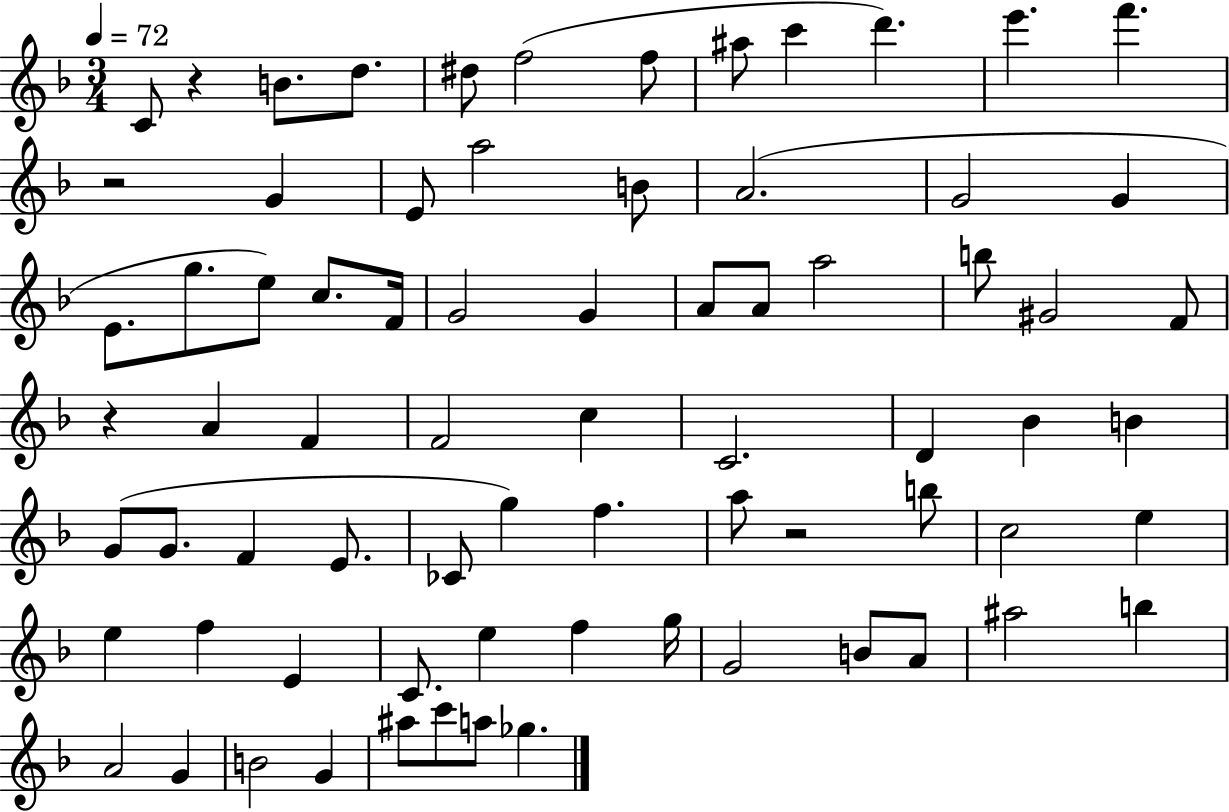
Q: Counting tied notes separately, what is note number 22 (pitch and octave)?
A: C5